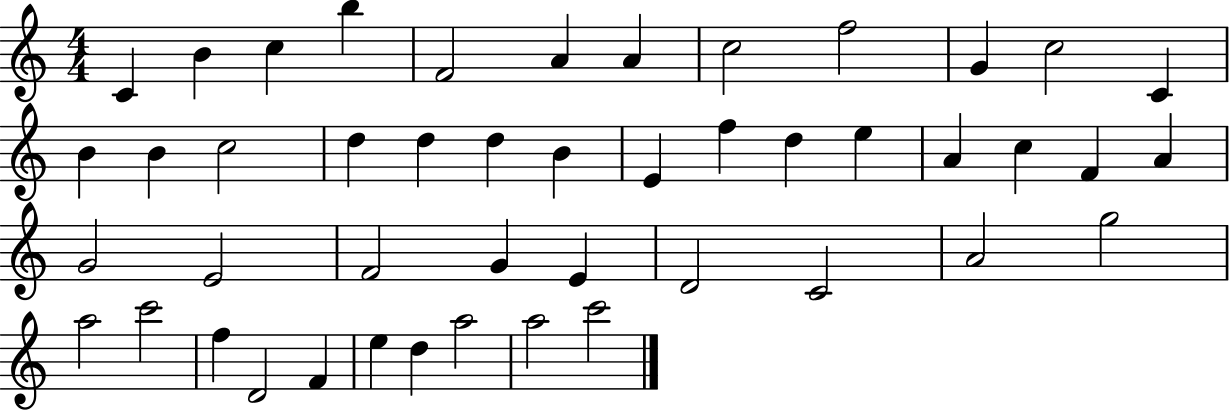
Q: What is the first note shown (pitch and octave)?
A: C4